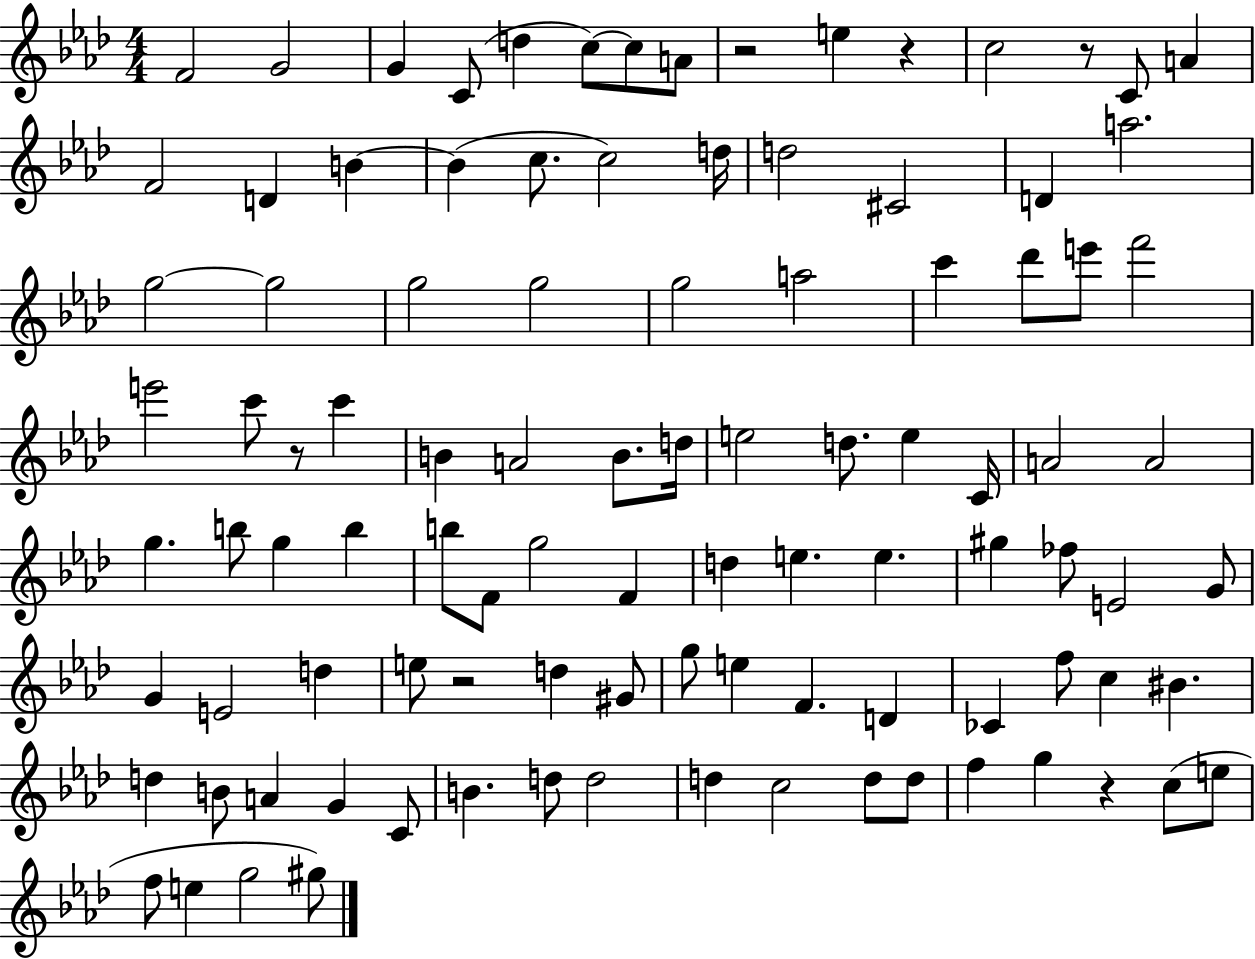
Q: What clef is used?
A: treble